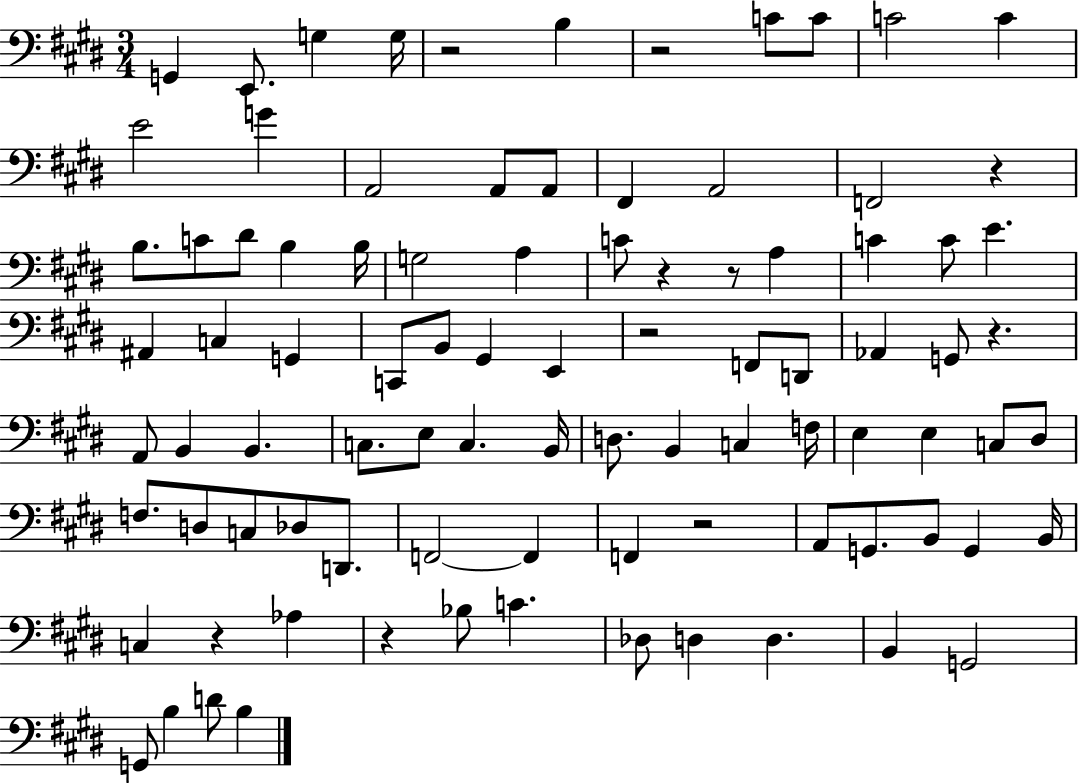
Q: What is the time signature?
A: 3/4